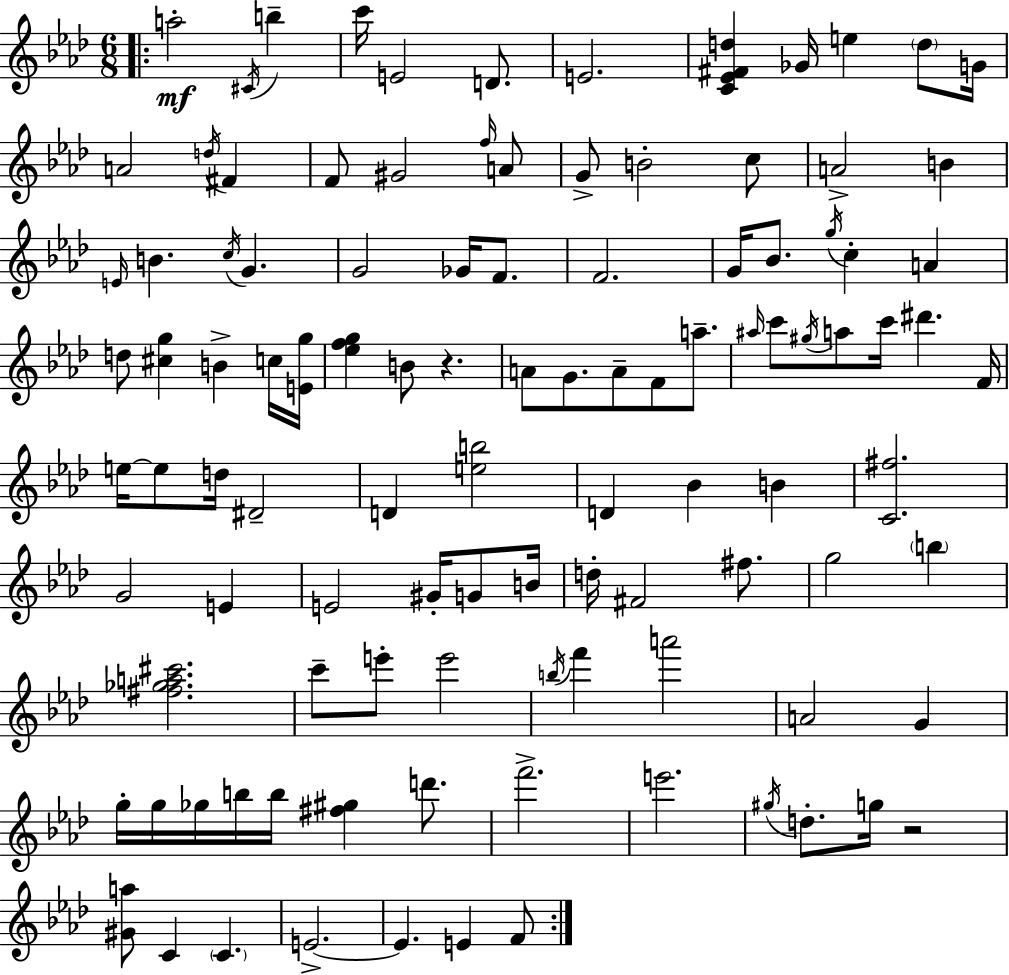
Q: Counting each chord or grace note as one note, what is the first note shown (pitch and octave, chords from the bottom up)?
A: A5